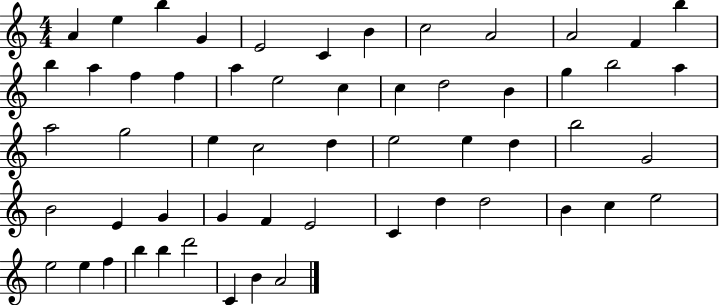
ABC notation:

X:1
T:
M:4/4
L:1/8
K:C
A2 e2 b2 G2 | E4 C2 B2 | c4 A4 | A4 F2 b2 |
b2 a2 f2 f2 | a2 e4 c2 | c2 d4 B2 | g2 b4 a2 |
a4 g4 | e2 c4 d2 | e4 e2 d2 | b4 G4 |
B4 E2 G2 | G2 F2 E4 | C2 d2 d4 | B2 c2 e4 |
e4 e2 f2 | b2 b2 d'4 | C2 B2 A4 |]